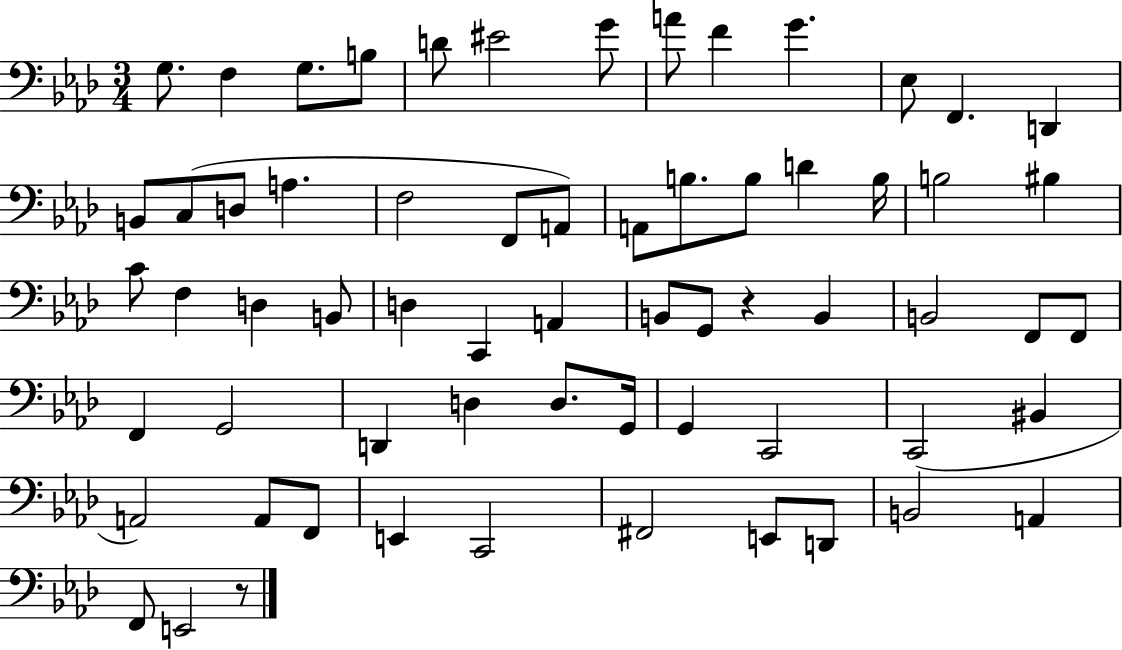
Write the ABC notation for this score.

X:1
T:
M:3/4
L:1/8
K:Ab clef=bass
G,3/2 F,2 G,3/2 =B, | =D ^E4 G | =A F2 G3 | E, F,,3 =D,,2 |
=B,, (C, =D, =A,3 | F,4 F,, =A,,) | =A,, =B,3/2 =B, =D2 =B,/2 | =B,4 ^B,2 |
C F,2 =D,2 =B,, | =D,2 C,,2 =A,,2 | =B,, G,, z2 =B,,2 | =B,,4 F,, F,, |
F,,2 G,,4 | =D,,2 =D,2 =D,3/2 G,,/2 | G,,2 C,,4 | (C,,4 ^B,,2 |
=A,,4) =A,, F,, | =E,,2 C,,4 | ^F,,4 =E,, =D,, | =B,,4 =A,,2 |
F,, =E,,4 z |]